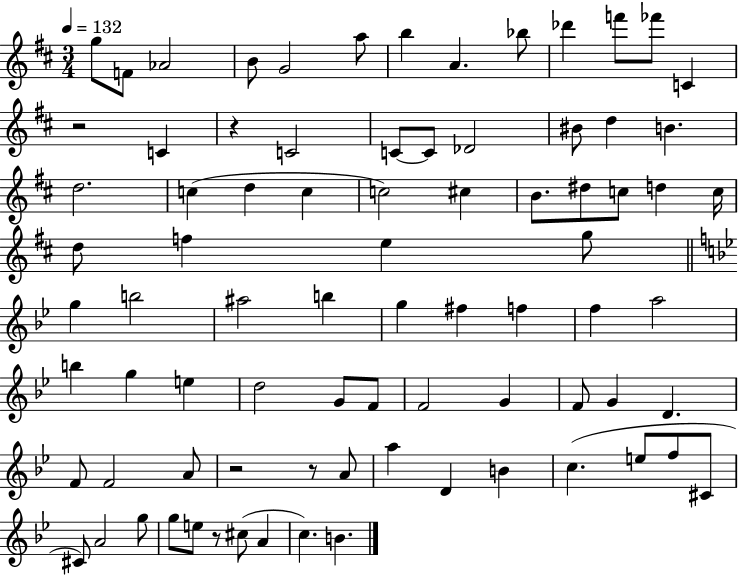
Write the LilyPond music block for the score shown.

{
  \clef treble
  \numericTimeSignature
  \time 3/4
  \key d \major
  \tempo 4 = 132
  g''8 f'8 aes'2 | b'8 g'2 a''8 | b''4 a'4. bes''8 | des'''4 f'''8 fes'''8 c'4 | \break r2 c'4 | r4 c'2 | c'8~ c'8 des'2 | bis'8 d''4 b'4. | \break d''2. | c''4( d''4 c''4 | c''2) cis''4 | b'8. dis''8 c''8 d''4 c''16 | \break d''8 f''4 e''4 g''8 | \bar "||" \break \key g \minor g''4 b''2 | ais''2 b''4 | g''4 fis''4 f''4 | f''4 a''2 | \break b''4 g''4 e''4 | d''2 g'8 f'8 | f'2 g'4 | f'8 g'4 d'4. | \break f'8 f'2 a'8 | r2 r8 a'8 | a''4 d'4 b'4 | c''4.( e''8 f''8 cis'8 | \break cis'8) a'2 g''8 | g''8 e''8 r8 cis''8( a'4 | c''4.) b'4. | \bar "|."
}